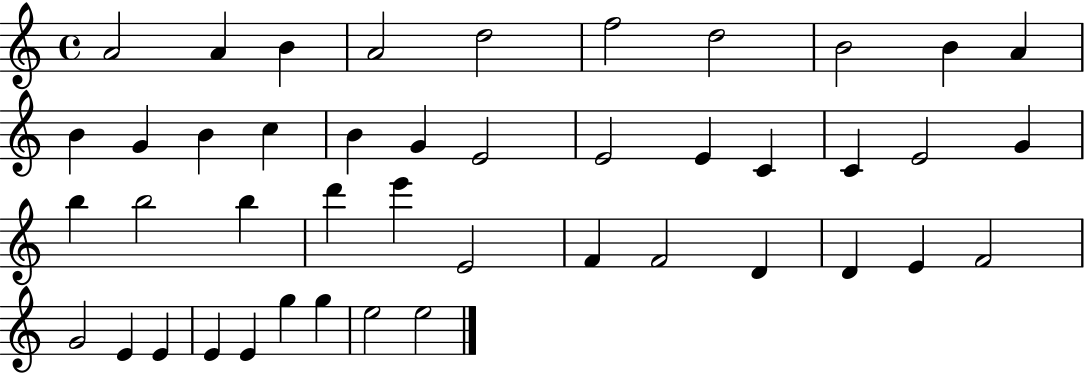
X:1
T:
M:C
L:1/8
K:C
A4 A2 B2 | A4 d4 | f4 d4 | B4 B2 A2 |
B2 G2 B2 c2 | B2 G2 E4 | E4 E2 C2 | C2 E4 G2 |
b2 b4 b2 | d'2 e'2 E4 | F2 F4 D2 | D2 E2 F4 |
G4 E2 E2 | E2 E2 g2 g2 | e4 e4 |]